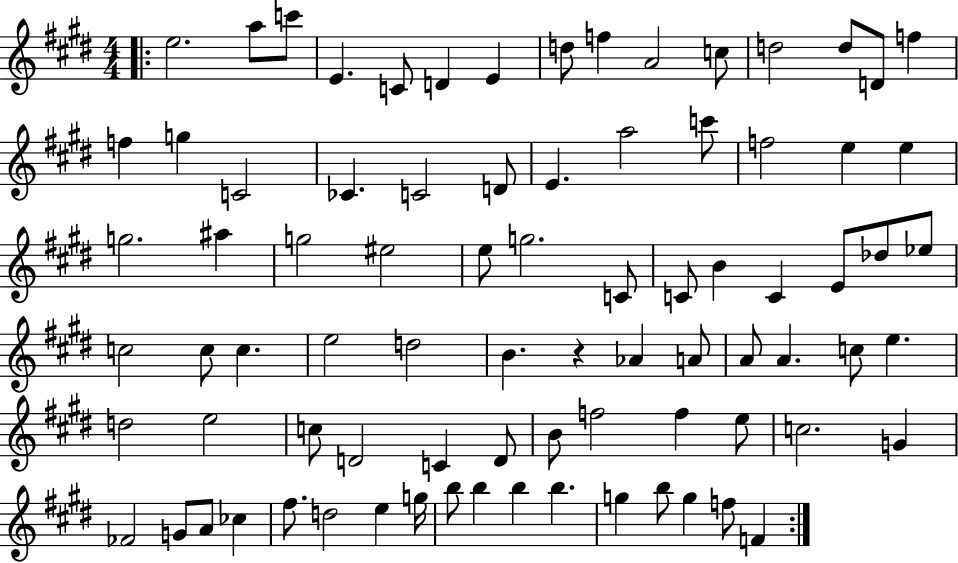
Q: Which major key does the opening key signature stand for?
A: E major